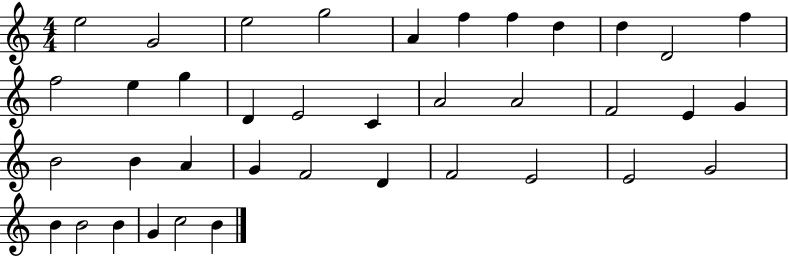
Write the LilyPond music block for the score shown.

{
  \clef treble
  \numericTimeSignature
  \time 4/4
  \key c \major
  e''2 g'2 | e''2 g''2 | a'4 f''4 f''4 d''4 | d''4 d'2 f''4 | \break f''2 e''4 g''4 | d'4 e'2 c'4 | a'2 a'2 | f'2 e'4 g'4 | \break b'2 b'4 a'4 | g'4 f'2 d'4 | f'2 e'2 | e'2 g'2 | \break b'4 b'2 b'4 | g'4 c''2 b'4 | \bar "|."
}